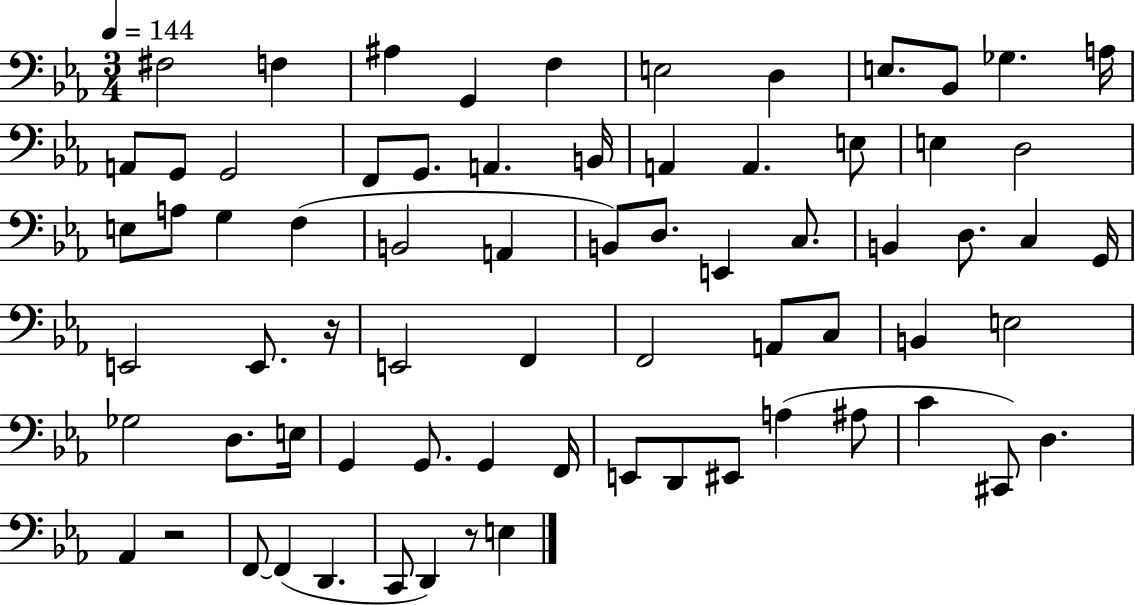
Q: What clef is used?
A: bass